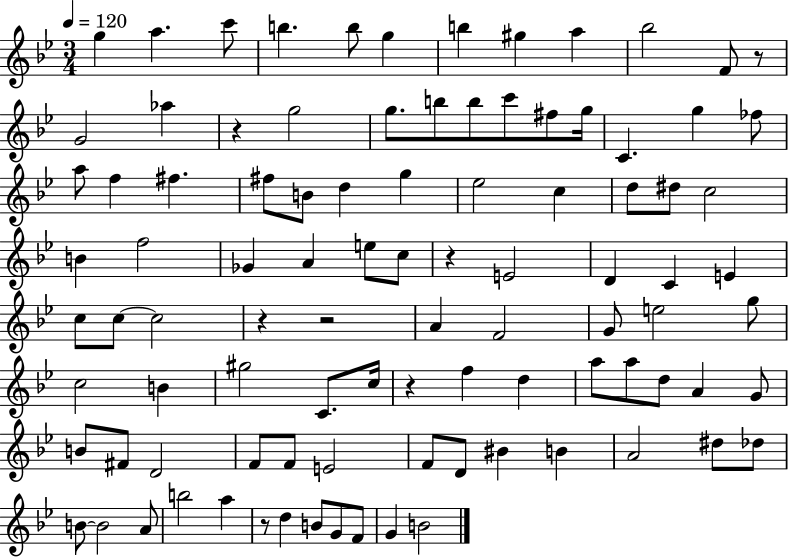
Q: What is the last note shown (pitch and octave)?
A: B4